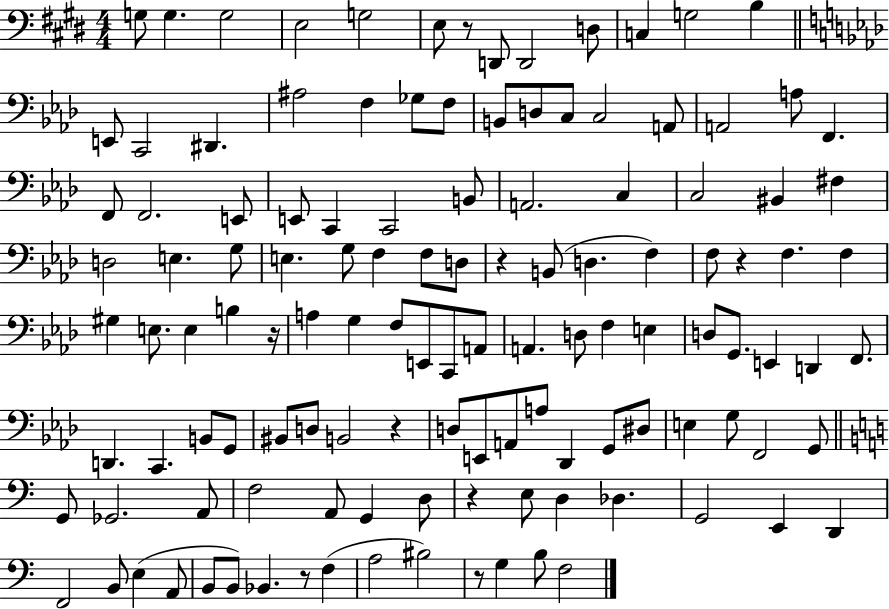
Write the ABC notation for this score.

X:1
T:
M:4/4
L:1/8
K:E clef=bass
=G, =G,3 =G,4 | E,4 =G,4 | E, z =D,, =D,,4 =D, | =C,2 =G,4 B,2 ||
K:Fm clef=bass
=E,, C,,4 ^D,,3 | ^A,4 F,2 _G, F, | =B,, =D, C, C,4 =A,, | =A,,4 =A, F,,3 |
F,, F,,6 =E,, | =E,, C,,2 C,,4 =B,, | =A,,6 C,2 | C,4 ^B,,2 ^F,2 |
=D,4 =E,3 G, | =E,3 G, F,2 F, =D, | z2 (=B,, =D,3 F,2) | F, z2 F,3 F,2 |
^G,2 =E,3/2 =E,2 =B,2 z/2 | =A,2 G,2 F, =E,, C,, =A,, | =A,,3 =D, F,2 =E,2 | =D, G,,3/2 =E,,2 =D,,2 F,,3/2 |
=D,,3 C,,3 =B,, G,, | ^B,, =D, =B,,4 z2 | =D, =E,, =A,, =A, _D,,2 G,, ^D, | =E,2 G, F,,4 G,, ||
K:C clef=bass
G,, _G,,6 A,, | F,4 A,, G,,2 D, | z2 E, D,2 _D,3 | G,,4 E,,2 D,,2 |
F,,4 B,, (E,2 A,, | B,, B,,) _B,,3 z (F,2 | A,4 ^B,4) | z G,2 B, F,4 |]